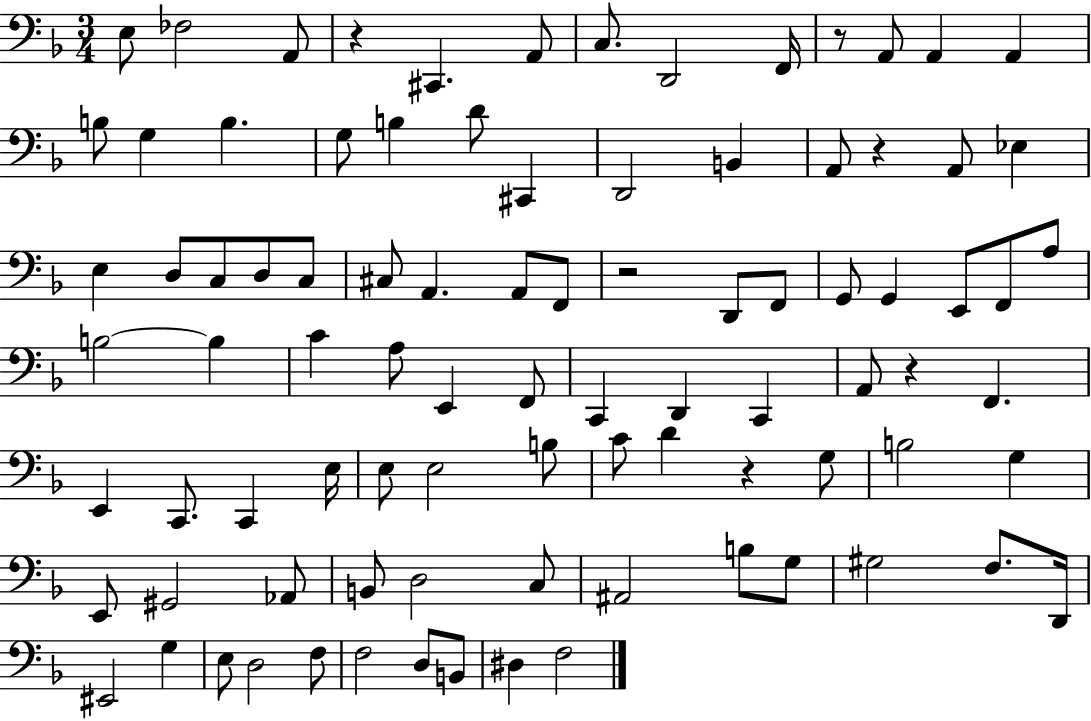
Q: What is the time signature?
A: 3/4